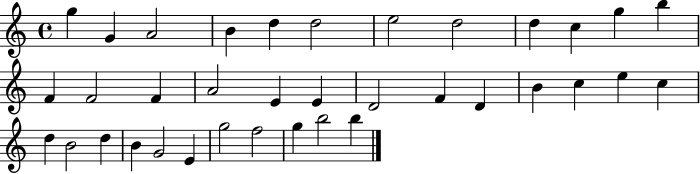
X:1
T:
M:C
L:1/8
K:C
g2 G2 A4 | B2 d2 d4 | e4 d4 | d2 c2 g2 b2 |
F2 F4 F2 | A4 E2 E2 | D4 F2 D2 | B2 c2 e2 c2 |
d2 B4 d2 | B2 G4 E2 | g4 f4 | g2 b4 b2 |]